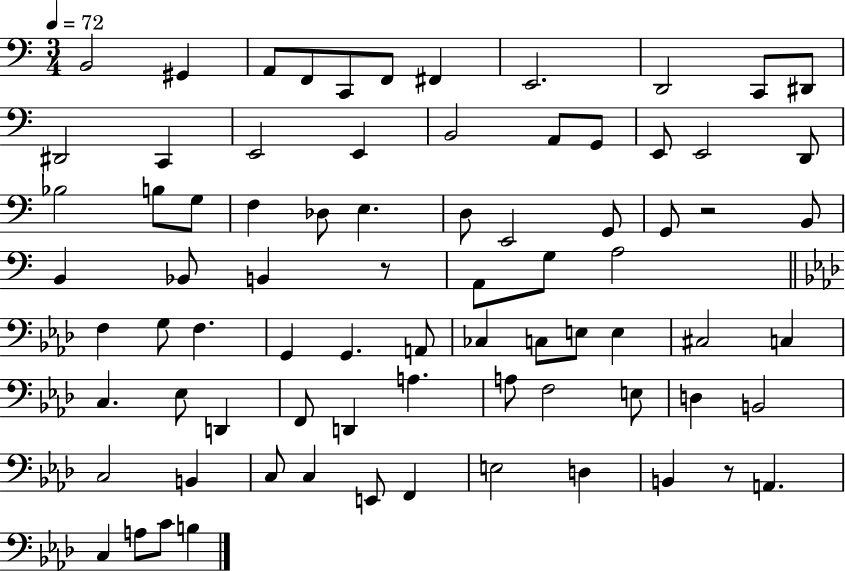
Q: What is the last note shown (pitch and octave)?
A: B3